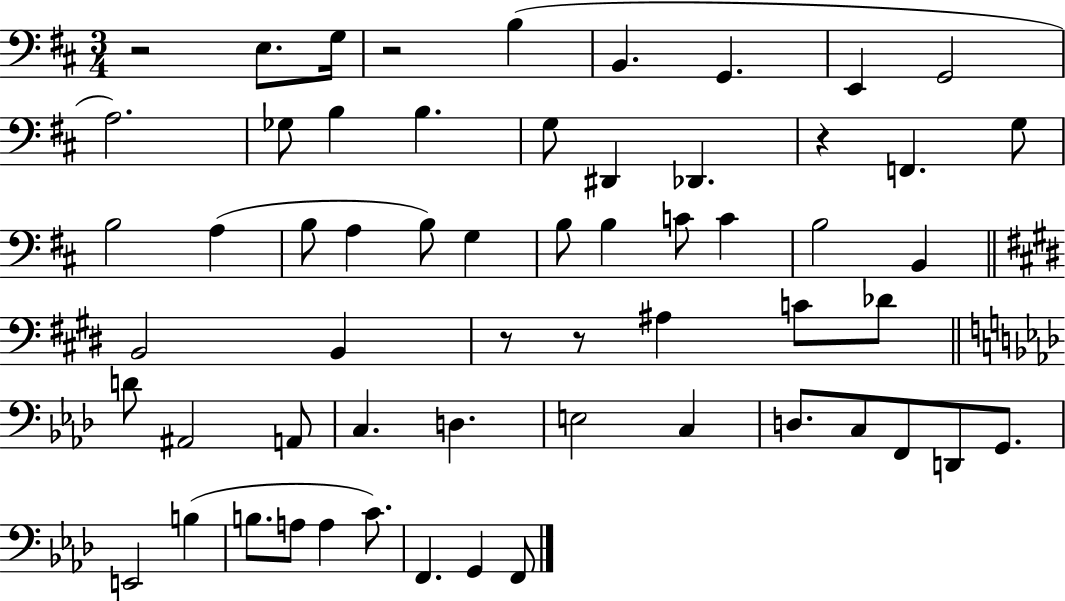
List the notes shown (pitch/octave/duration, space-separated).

R/h E3/e. G3/s R/h B3/q B2/q. G2/q. E2/q G2/h A3/h. Gb3/e B3/q B3/q. G3/e D#2/q Db2/q. R/q F2/q. G3/e B3/h A3/q B3/e A3/q B3/e G3/q B3/e B3/q C4/e C4/q B3/h B2/q B2/h B2/q R/e R/e A#3/q C4/e Db4/e D4/e A#2/h A2/e C3/q. D3/q. E3/h C3/q D3/e. C3/e F2/e D2/e G2/e. E2/h B3/q B3/e. A3/e A3/q C4/e. F2/q. G2/q F2/e